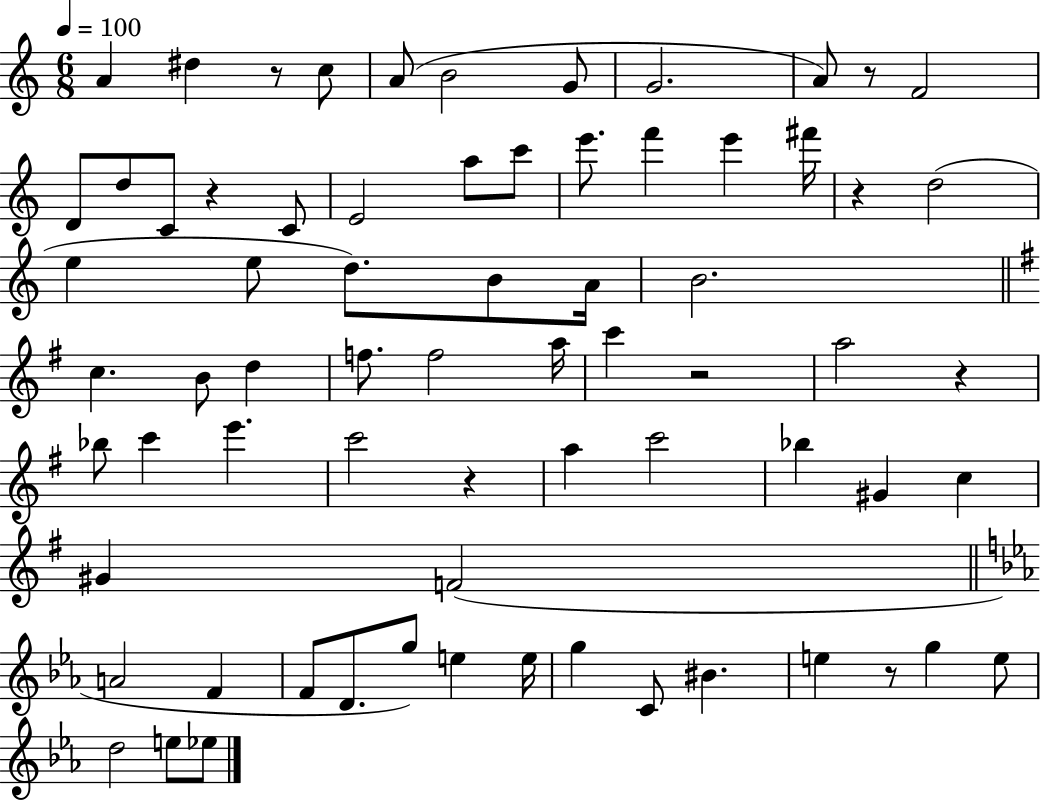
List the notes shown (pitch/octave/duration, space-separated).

A4/q D#5/q R/e C5/e A4/e B4/h G4/e G4/h. A4/e R/e F4/h D4/e D5/e C4/e R/q C4/e E4/h A5/e C6/e E6/e. F6/q E6/q F#6/s R/q D5/h E5/q E5/e D5/e. B4/e A4/s B4/h. C5/q. B4/e D5/q F5/e. F5/h A5/s C6/q R/h A5/h R/q Bb5/e C6/q E6/q. C6/h R/q A5/q C6/h Bb5/q G#4/q C5/q G#4/q F4/h A4/h F4/q F4/e D4/e. G5/e E5/q E5/s G5/q C4/e B#4/q. E5/q R/e G5/q E5/e D5/h E5/e Eb5/e